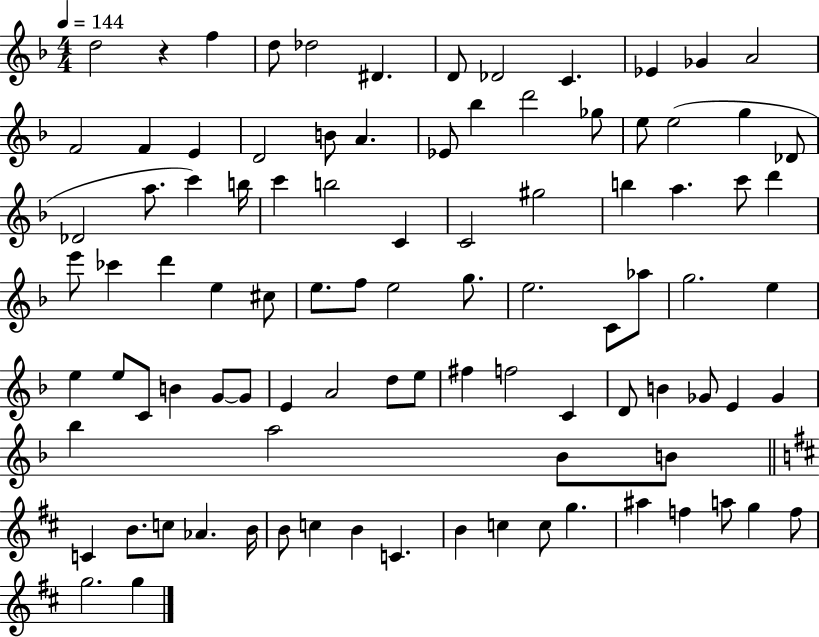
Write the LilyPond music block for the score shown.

{
  \clef treble
  \numericTimeSignature
  \time 4/4
  \key f \major
  \tempo 4 = 144
  d''2 r4 f''4 | d''8 des''2 dis'4. | d'8 des'2 c'4. | ees'4 ges'4 a'2 | \break f'2 f'4 e'4 | d'2 b'8 a'4. | ees'8 bes''4 d'''2 ges''8 | e''8 e''2( g''4 des'8 | \break des'2 a''8. c'''4) b''16 | c'''4 b''2 c'4 | c'2 gis''2 | b''4 a''4. c'''8 d'''4 | \break e'''8 ces'''4 d'''4 e''4 cis''8 | e''8. f''8 e''2 g''8. | e''2. c'8 aes''8 | g''2. e''4 | \break e''4 e''8 c'8 b'4 g'8~ g'8 | e'4 a'2 d''8 e''8 | fis''4 f''2 c'4 | d'8 b'4 ges'8 e'4 ges'4 | \break bes''4 a''2 bes'8 b'8 | \bar "||" \break \key b \minor c'4 b'8. c''8 aes'4. b'16 | b'8 c''4 b'4 c'4. | b'4 c''4 c''8 g''4. | ais''4 f''4 a''8 g''4 f''8 | \break g''2. g''4 | \bar "|."
}